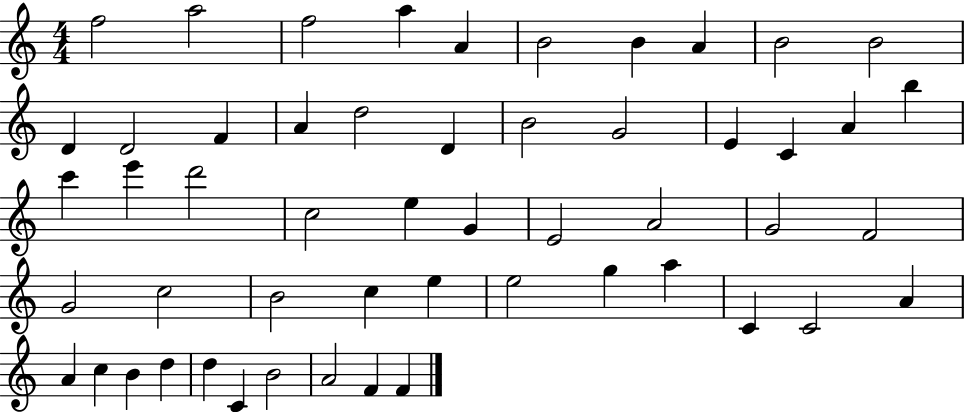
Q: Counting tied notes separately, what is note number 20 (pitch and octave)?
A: C4